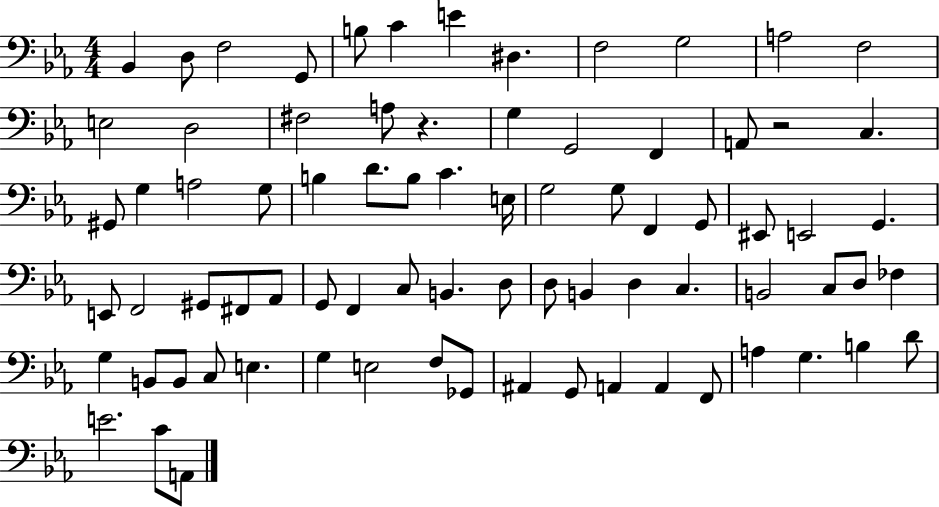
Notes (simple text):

Bb2/q D3/e F3/h G2/e B3/e C4/q E4/q D#3/q. F3/h G3/h A3/h F3/h E3/h D3/h F#3/h A3/e R/q. G3/q G2/h F2/q A2/e R/h C3/q. G#2/e G3/q A3/h G3/e B3/q D4/e. B3/e C4/q. E3/s G3/h G3/e F2/q G2/e E#2/e E2/h G2/q. E2/e F2/h G#2/e F#2/e Ab2/e G2/e F2/q C3/e B2/q. D3/e D3/e B2/q D3/q C3/q. B2/h C3/e D3/e Fb3/q G3/q B2/e B2/e C3/e E3/q. G3/q E3/h F3/e Gb2/e A#2/q G2/e A2/q A2/q F2/e A3/q G3/q. B3/q D4/e E4/h. C4/e A2/e